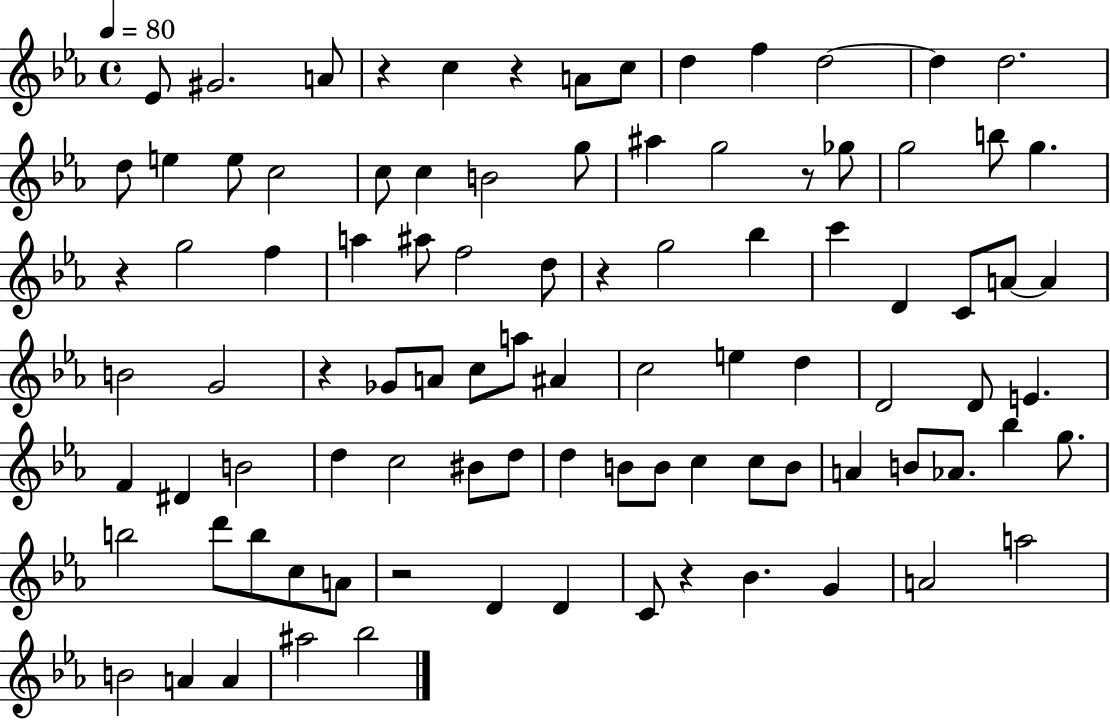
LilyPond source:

{
  \clef treble
  \time 4/4
  \defaultTimeSignature
  \key ees \major
  \tempo 4 = 80
  ees'8 gis'2. a'8 | r4 c''4 r4 a'8 c''8 | d''4 f''4 d''2~ | d''4 d''2. | \break d''8 e''4 e''8 c''2 | c''8 c''4 b'2 g''8 | ais''4 g''2 r8 ges''8 | g''2 b''8 g''4. | \break r4 g''2 f''4 | a''4 ais''8 f''2 d''8 | r4 g''2 bes''4 | c'''4 d'4 c'8 a'8~ a'4 | \break b'2 g'2 | r4 ges'8 a'8 c''8 a''8 ais'4 | c''2 e''4 d''4 | d'2 d'8 e'4. | \break f'4 dis'4 b'2 | d''4 c''2 bis'8 d''8 | d''4 b'8 b'8 c''4 c''8 b'8 | a'4 b'8 aes'8. bes''4 g''8. | \break b''2 d'''8 b''8 c''8 a'8 | r2 d'4 d'4 | c'8 r4 bes'4. g'4 | a'2 a''2 | \break b'2 a'4 a'4 | ais''2 bes''2 | \bar "|."
}